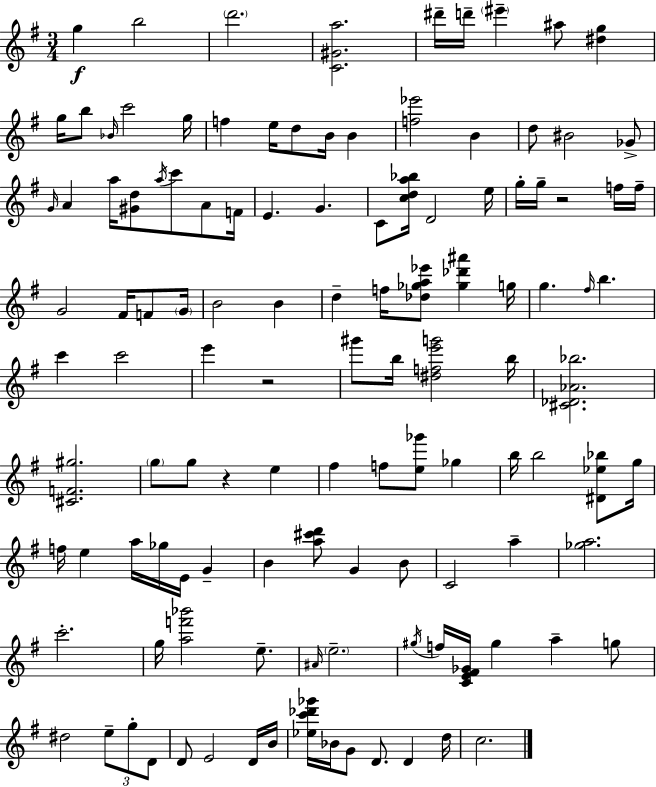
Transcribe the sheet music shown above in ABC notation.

X:1
T:
M:3/4
L:1/8
K:G
!f!g2 b4 | d'6 | [C^Ga]6 | !tenuto!^d'/2 !tenuto!=d'/2 !tenuto!^e'2 ^a [^dg]2 |
g/2 b {_B/2} c'4 g/2 | =f2 e/2 d B/2 B2 | [=f_e']4 B2 | d ^B4 !accent!_G |
{G/2} A2 a/2 [^Gd] {/a/2} c' A =F/2 | E3 G3 | C [cda_b]/2 D4 e/2 | .g/2 !tenuto!g/2 z4 =f/2 !tenuto!=f/2 |
G4 F/2 =F G/2 | B4 B2 | !tenuto!d2 =f/2 [_d_ga_e'] [_g_d'^a']2 =g/2 | g3 {f/2} b3 |
c'2 c'4 | e'2 z4 | ^g' b/2 [^d=fe'=g']4 b/2 | [^C_D_A_b]6 |
[^C=F^g]6 | g g z2 e2 | f2 =f [e_g'] _g2 | b/2 b4 [^D_e_b] g/2 |
=f/2 e2 a/2 _g/2 E/2 !tenuto!=G2 | B2 [a^c'd'] G2 B | C4 !tenuto!a2 | [_ga]6 |
.c'6 | g/2 [a=f'_b']4 !tenuto!e3/2 | {^A/2} !tenuto!e6 | {/^g/2} =f/2 [CE^F_G]/2 ^g2 !tenuto!a2 =g |
^d4 (3!tenuto!e .g =D | D E4 D/2 B/2 | [_ec'_d'_g']/2 _B/2 =G =D3/2 =D2 =d/2 | c6 |]